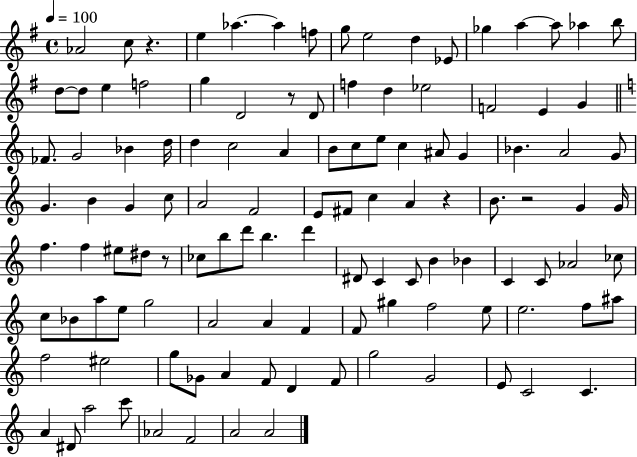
X:1
T:
M:C
L:1/8
Q:1/4=100
K:G
_A4 c z3 | e2 _a3- _a2 =f | g e4 d2 _E | _g2 a2- a _a2 b |
d- d e2 =f4 | g2 D4 z D | =f2 d2 _e4 | =F4 E2 G2 ||
K:C
_F3/2 G4 _B2 d/2 | d2 c4 A2 | B c e c2 ^A G2 | _B3 A4 G |
G3 B2 G2 c | A4 F4 | E ^F c2 A2 z2 | B3/2 z4 G2 G/2 |
f3 f2 ^e ^d z | _c b d' b3 d'2 | ^D C2 C B2 _B2 | C2 C _A4 _c |
c _B a e g4 | A4 A2 F2 | F ^g2 f4 e | e6 f ^a |
f4 ^e4 | g _G A2 F D2 F | g4 G4 | E C4 C3 |
A2 ^D a4 c' | _A4 F4 | A4 A4 |]